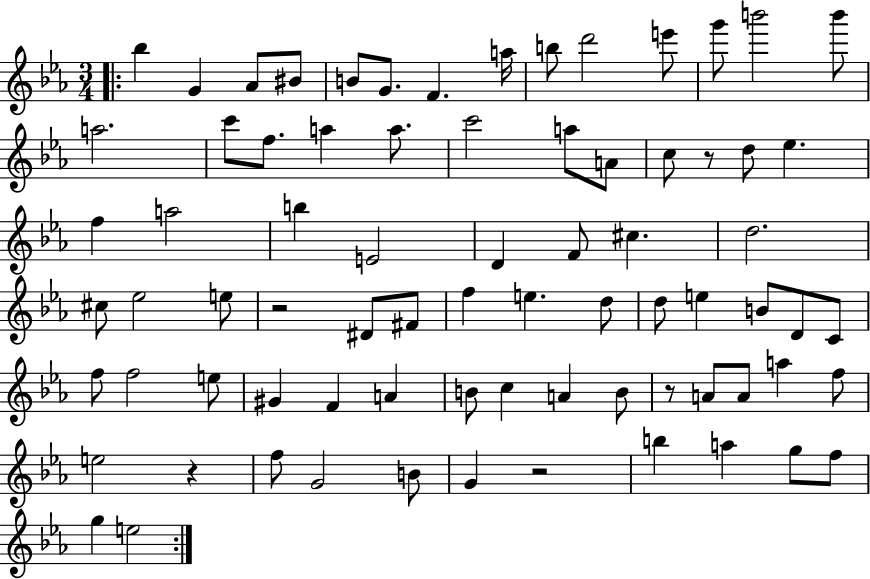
Bb5/q G4/q Ab4/e B#4/e B4/e G4/e. F4/q. A5/s B5/e D6/h E6/e G6/e B6/h B6/e A5/h. C6/e F5/e. A5/q A5/e. C6/h A5/e A4/e C5/e R/e D5/e Eb5/q. F5/q A5/h B5/q E4/h D4/q F4/e C#5/q. D5/h. C#5/e Eb5/h E5/e R/h D#4/e F#4/e F5/q E5/q. D5/e D5/e E5/q B4/e D4/e C4/e F5/e F5/h E5/e G#4/q F4/q A4/q B4/e C5/q A4/q B4/e R/e A4/e A4/e A5/q F5/e E5/h R/q F5/e G4/h B4/e G4/q R/h B5/q A5/q G5/e F5/e G5/q E5/h